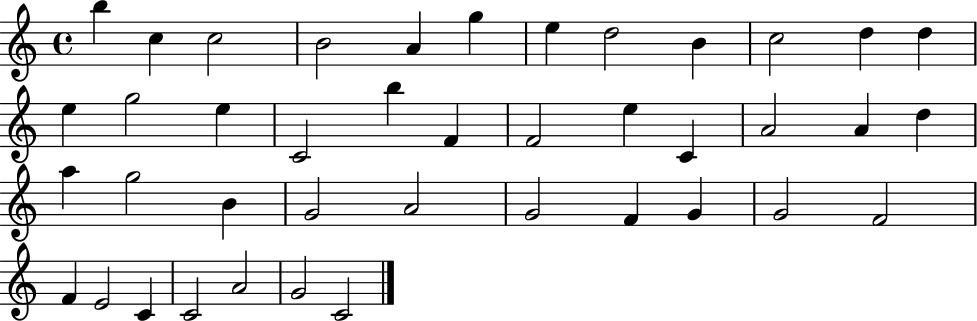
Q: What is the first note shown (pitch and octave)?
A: B5